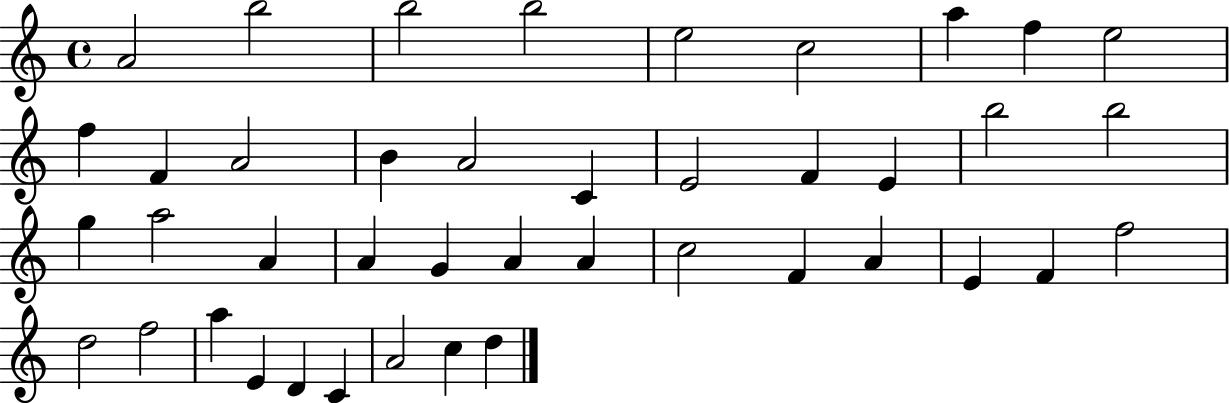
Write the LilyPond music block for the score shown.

{
  \clef treble
  \time 4/4
  \defaultTimeSignature
  \key c \major
  a'2 b''2 | b''2 b''2 | e''2 c''2 | a''4 f''4 e''2 | \break f''4 f'4 a'2 | b'4 a'2 c'4 | e'2 f'4 e'4 | b''2 b''2 | \break g''4 a''2 a'4 | a'4 g'4 a'4 a'4 | c''2 f'4 a'4 | e'4 f'4 f''2 | \break d''2 f''2 | a''4 e'4 d'4 c'4 | a'2 c''4 d''4 | \bar "|."
}